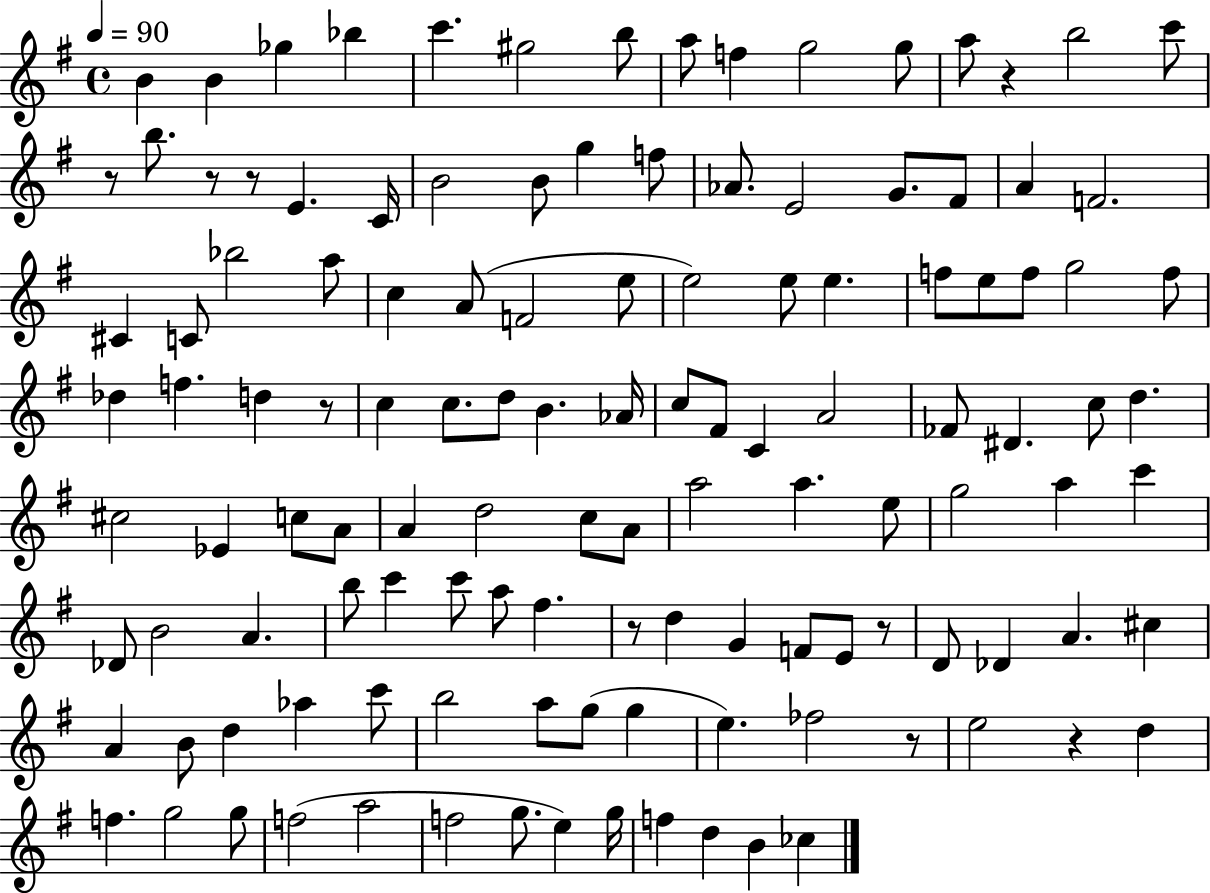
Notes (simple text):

B4/q B4/q Gb5/q Bb5/q C6/q. G#5/h B5/e A5/e F5/q G5/h G5/e A5/e R/q B5/h C6/e R/e B5/e. R/e R/e E4/q. C4/s B4/h B4/e G5/q F5/e Ab4/e. E4/h G4/e. F#4/e A4/q F4/h. C#4/q C4/e Bb5/h A5/e C5/q A4/e F4/h E5/e E5/h E5/e E5/q. F5/e E5/e F5/e G5/h F5/e Db5/q F5/q. D5/q R/e C5/q C5/e. D5/e B4/q. Ab4/s C5/e F#4/e C4/q A4/h Fb4/e D#4/q. C5/e D5/q. C#5/h Eb4/q C5/e A4/e A4/q D5/h C5/e A4/e A5/h A5/q. E5/e G5/h A5/q C6/q Db4/e B4/h A4/q. B5/e C6/q C6/e A5/e F#5/q. R/e D5/q G4/q F4/e E4/e R/e D4/e Db4/q A4/q. C#5/q A4/q B4/e D5/q Ab5/q C6/e B5/h A5/e G5/e G5/q E5/q. Fb5/h R/e E5/h R/q D5/q F5/q. G5/h G5/e F5/h A5/h F5/h G5/e. E5/q G5/s F5/q D5/q B4/q Cb5/q